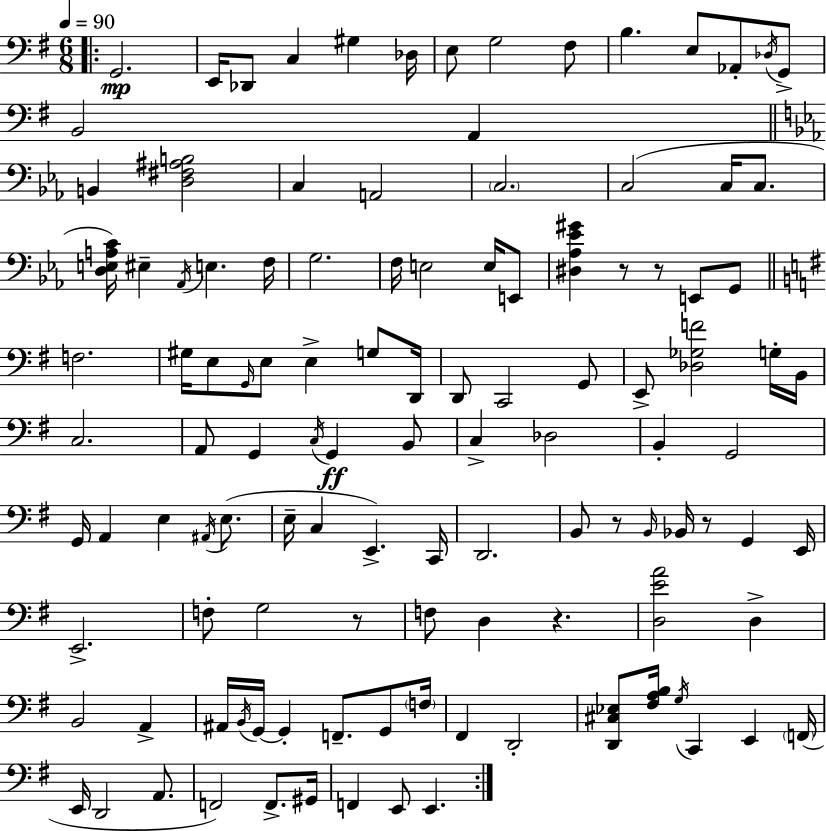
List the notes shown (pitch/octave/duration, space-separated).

G2/h. E2/s Db2/e C3/q G#3/q Db3/s E3/e G3/h F#3/e B3/q. E3/e Ab2/e {Db3/s} G2/e B2/h A2/q B2/q [D3,F#3,A#3,B3]/h C3/q A2/h C3/h. C3/h C3/s C3/e. [D3,E3,A3,C4]/s E#3/q {Ab2/s} E3/q. F3/s G3/h. F3/s E3/h E3/s E2/e [D#3,Ab3,Eb4,G#4]/q R/e R/e E2/e G2/e F3/h. G#3/s E3/e {G2/s} E3/e E3/q G3/e D2/s D2/e C2/h G2/e E2/e [Db3,Gb3,F4]/h G3/s B2/s C3/h. A2/e G2/q {C3/s} G2/q B2/e C3/q Db3/h B2/q G2/h G2/s A2/q E3/q {A#2/s} E3/e. E3/s C3/q E2/q. C2/s D2/h. B2/e R/e {B2/s} Bb2/s R/e G2/q E2/s E2/h. F3/e G3/h R/e F3/e D3/q R/q. [D3,E4,A4]/h D3/q B2/h A2/q A#2/s {B2/s} G2/s G2/q F2/e. G2/e F3/s F#2/q D2/h [D2,C#3,Eb3]/e [F#3,A3,B3]/s {G3/s} C2/q E2/q F2/s E2/s D2/h A2/e. F2/h F2/e. G#2/s F2/q E2/e E2/q.